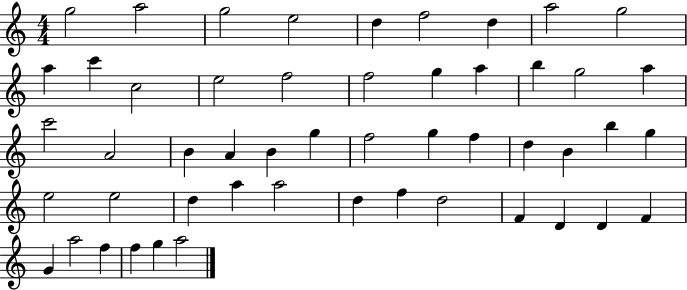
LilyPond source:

{
  \clef treble
  \numericTimeSignature
  \time 4/4
  \key c \major
  g''2 a''2 | g''2 e''2 | d''4 f''2 d''4 | a''2 g''2 | \break a''4 c'''4 c''2 | e''2 f''2 | f''2 g''4 a''4 | b''4 g''2 a''4 | \break c'''2 a'2 | b'4 a'4 b'4 g''4 | f''2 g''4 f''4 | d''4 b'4 b''4 g''4 | \break e''2 e''2 | d''4 a''4 a''2 | d''4 f''4 d''2 | f'4 d'4 d'4 f'4 | \break g'4 a''2 f''4 | f''4 g''4 a''2 | \bar "|."
}